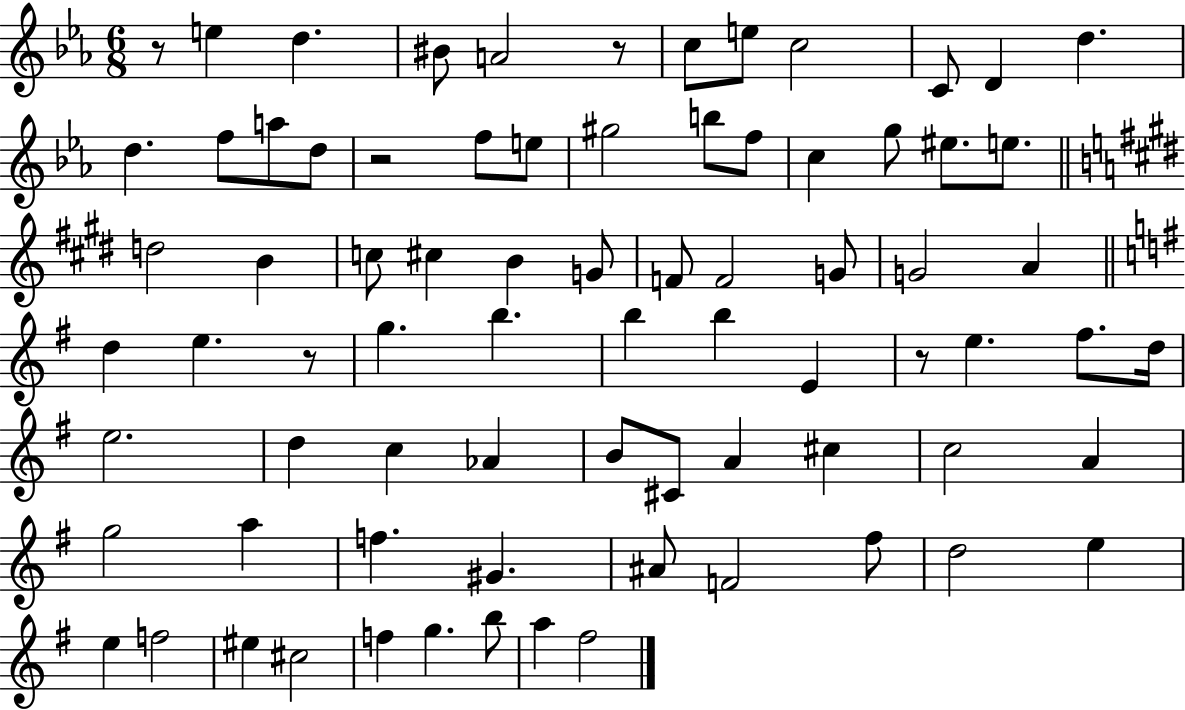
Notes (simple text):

R/e E5/q D5/q. B#4/e A4/h R/e C5/e E5/e C5/h C4/e D4/q D5/q. D5/q. F5/e A5/e D5/e R/h F5/e E5/e G#5/h B5/e F5/e C5/q G5/e E#5/e. E5/e. D5/h B4/q C5/e C#5/q B4/q G4/e F4/e F4/h G4/e G4/h A4/q D5/q E5/q. R/e G5/q. B5/q. B5/q B5/q E4/q R/e E5/q. F#5/e. D5/s E5/h. D5/q C5/q Ab4/q B4/e C#4/e A4/q C#5/q C5/h A4/q G5/h A5/q F5/q. G#4/q. A#4/e F4/h F#5/e D5/h E5/q E5/q F5/h E#5/q C#5/h F5/q G5/q. B5/e A5/q F#5/h